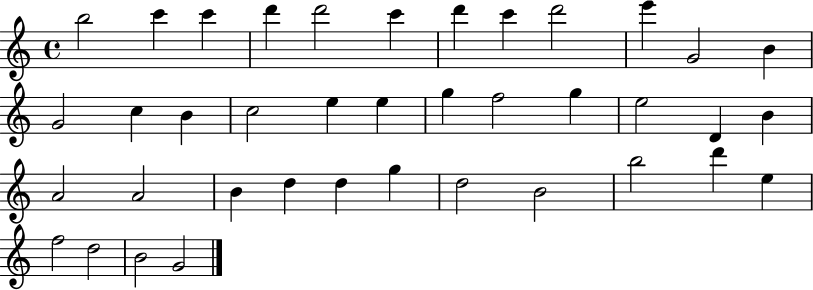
X:1
T:
M:C
L:1/8
K:C
b4 c'2 c'2 | d'2 d'4 c'2 | d'2 c'2 d'4 | e'2 G4 B2 |
G4 c2 B2 | c4 e2 e2 | g2 f4 g2 | e4 D2 B2 |
A4 A4 | B2 d2 d2 g2 | d4 B4 | b4 d'2 e2 |
f4 d4 | B4 G4 |]